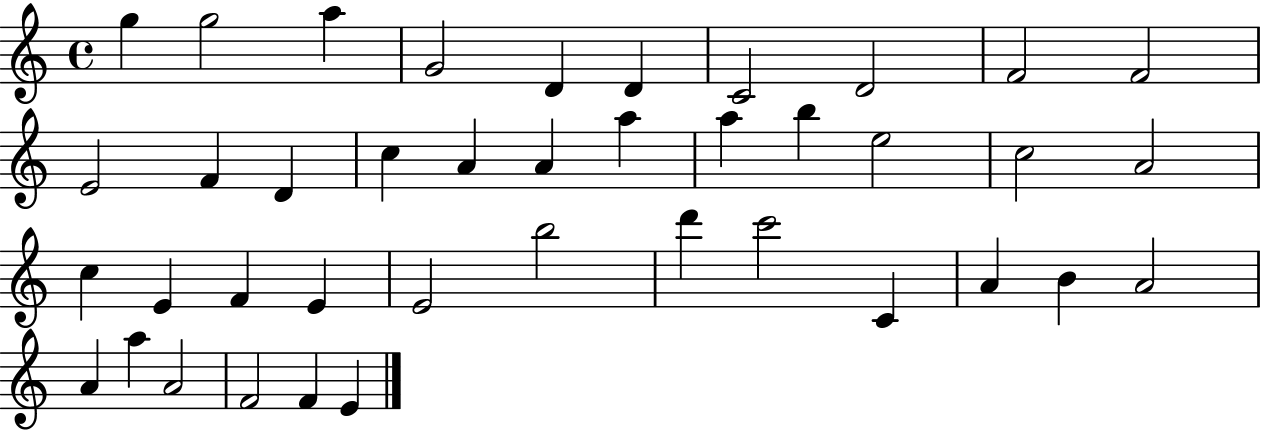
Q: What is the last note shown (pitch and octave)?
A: E4